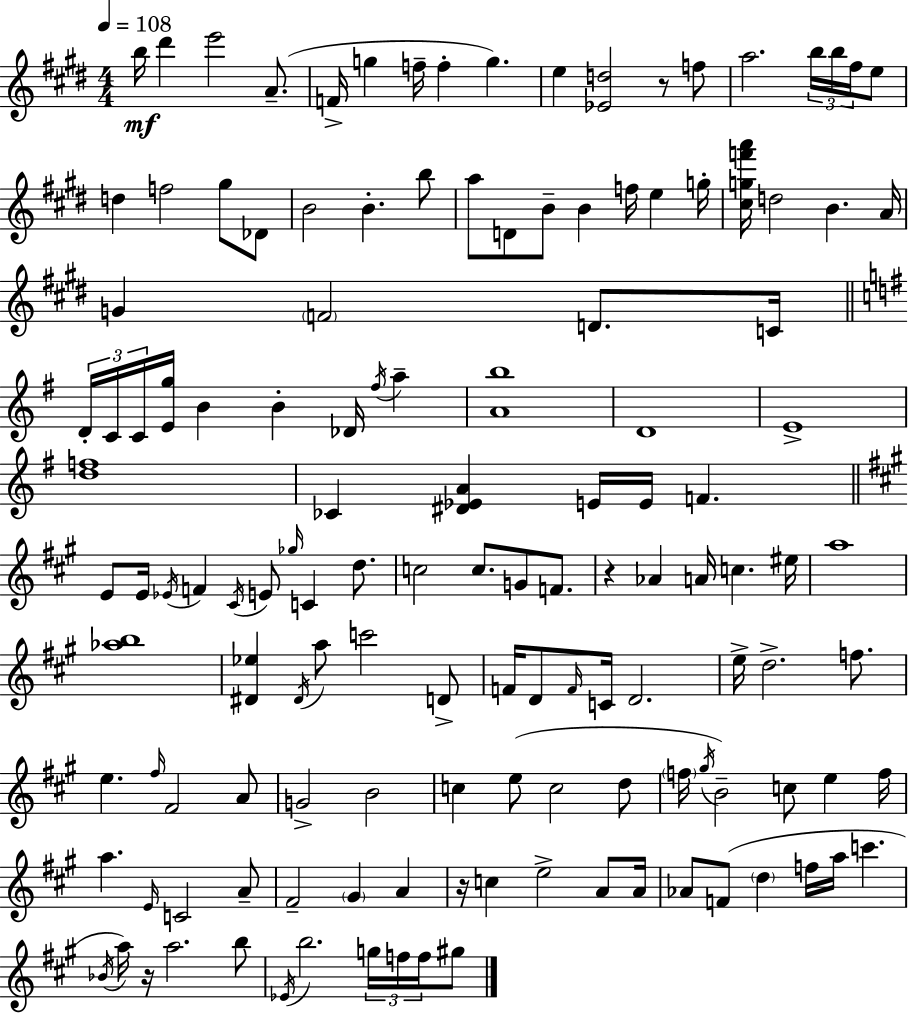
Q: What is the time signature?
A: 4/4